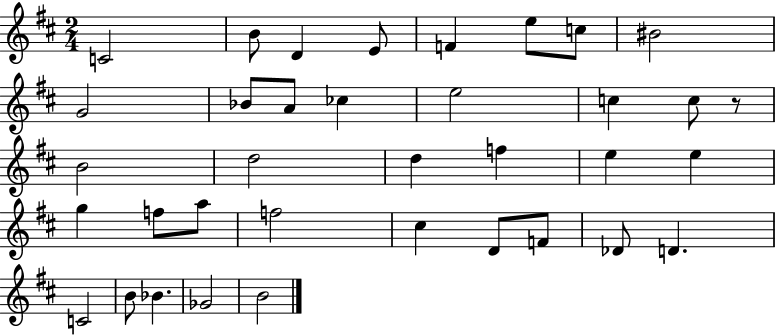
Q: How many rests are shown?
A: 1